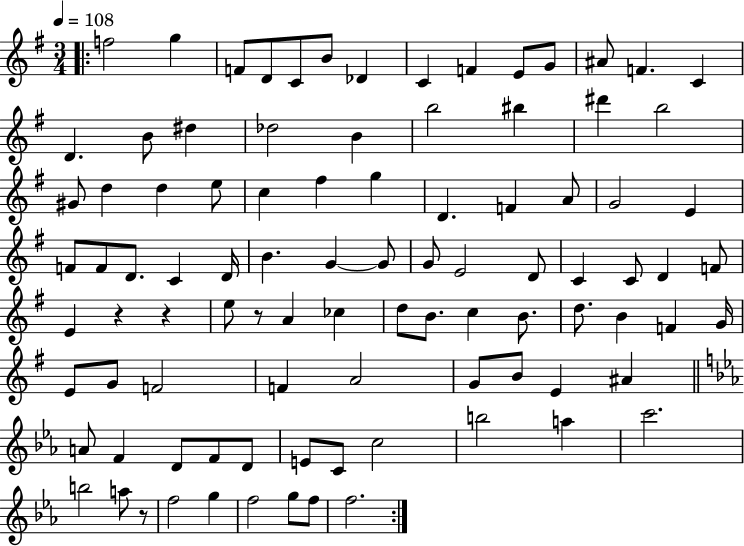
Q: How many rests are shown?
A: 4